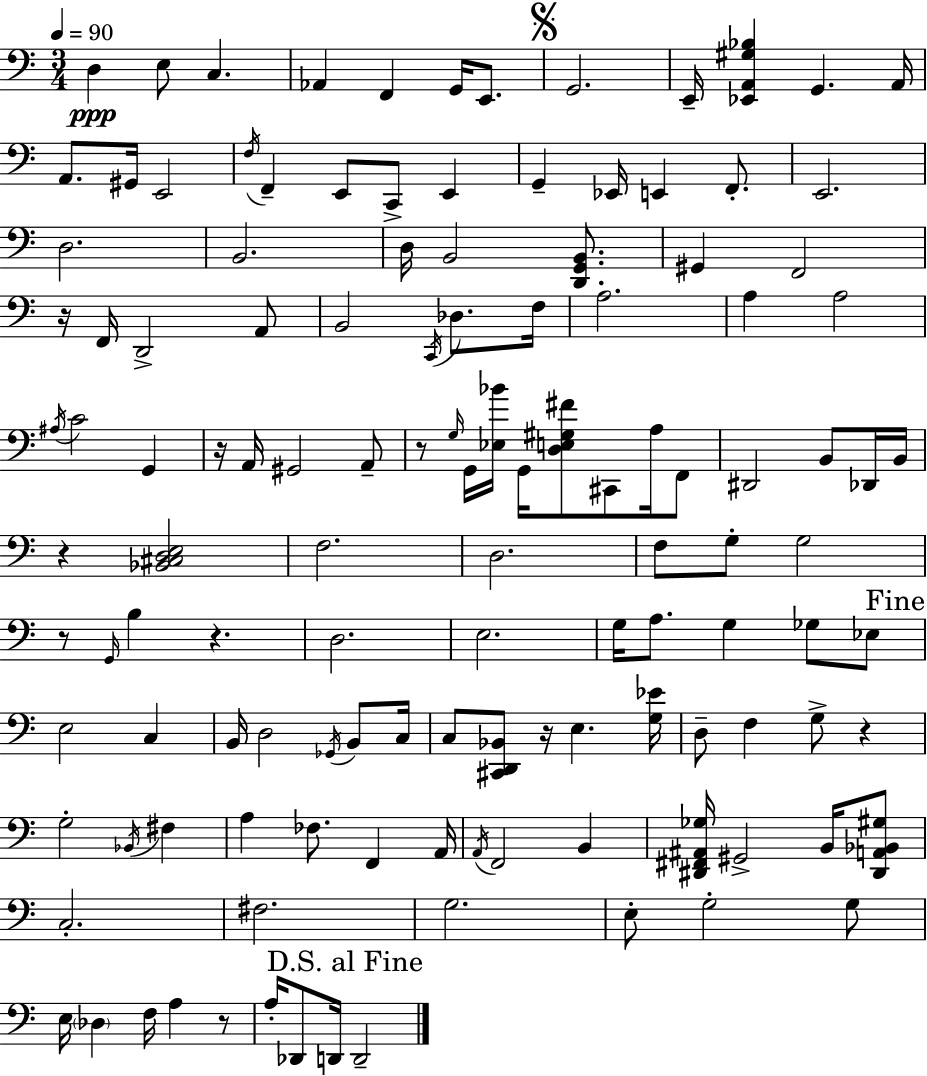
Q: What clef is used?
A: bass